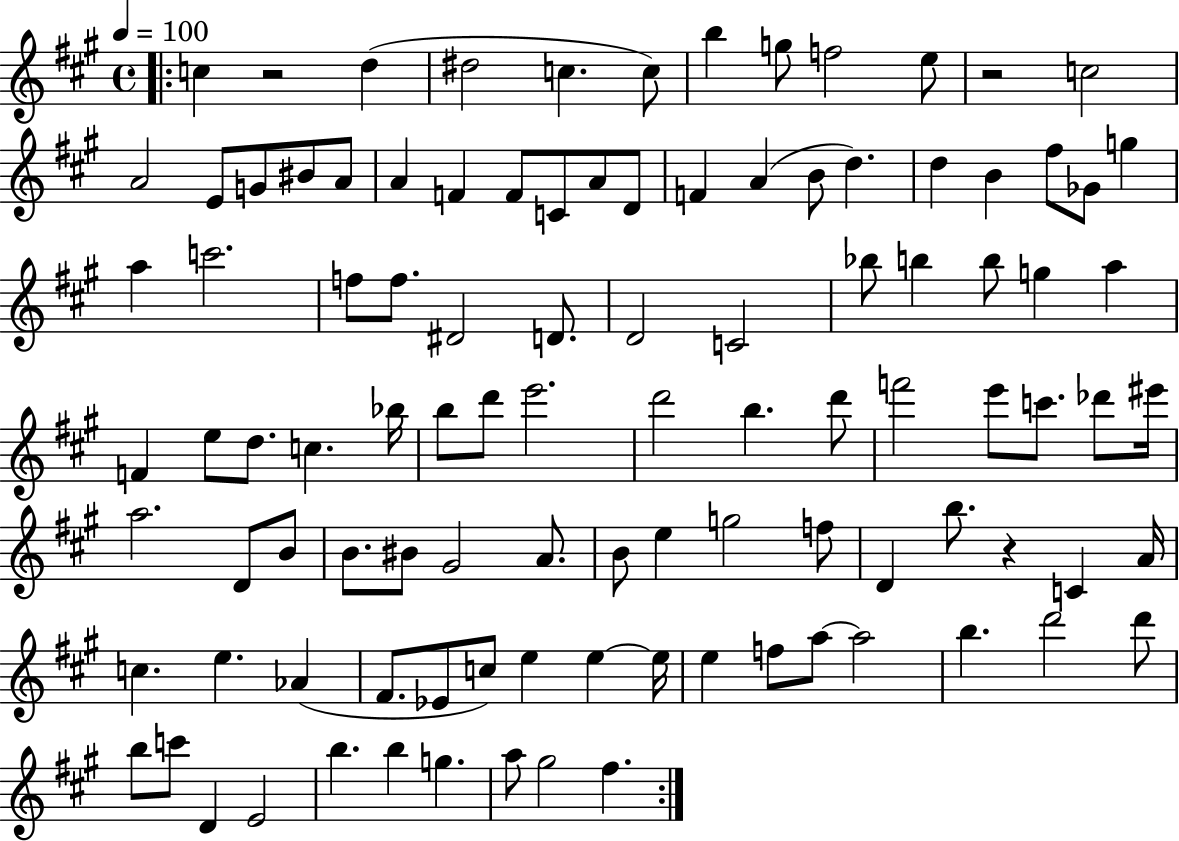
C5/q R/h D5/q D#5/h C5/q. C5/e B5/q G5/e F5/h E5/e R/h C5/h A4/h E4/e G4/e B#4/e A4/e A4/q F4/q F4/e C4/e A4/e D4/e F4/q A4/q B4/e D5/q. D5/q B4/q F#5/e Gb4/e G5/q A5/q C6/h. F5/e F5/e. D#4/h D4/e. D4/h C4/h Bb5/e B5/q B5/e G5/q A5/q F4/q E5/e D5/e. C5/q. Bb5/s B5/e D6/e E6/h. D6/h B5/q. D6/e F6/h E6/e C6/e. Db6/e E#6/s A5/h. D4/e B4/e B4/e. B#4/e G#4/h A4/e. B4/e E5/q G5/h F5/e D4/q B5/e. R/q C4/q A4/s C5/q. E5/q. Ab4/q F#4/e. Eb4/e C5/e E5/q E5/q E5/s E5/q F5/e A5/e A5/h B5/q. D6/h D6/e B5/e C6/e D4/q E4/h B5/q. B5/q G5/q. A5/e G#5/h F#5/q.